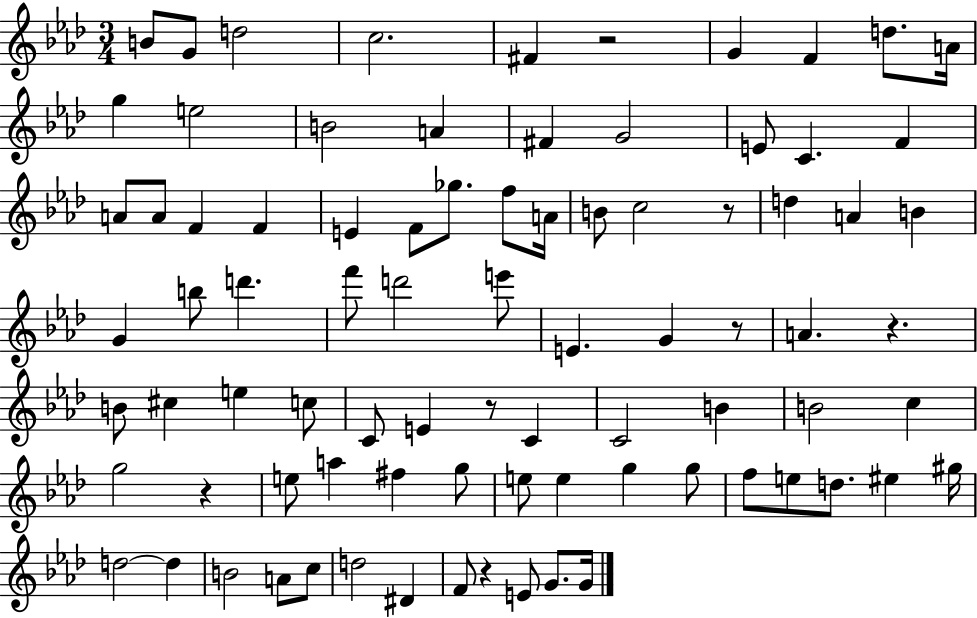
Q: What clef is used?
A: treble